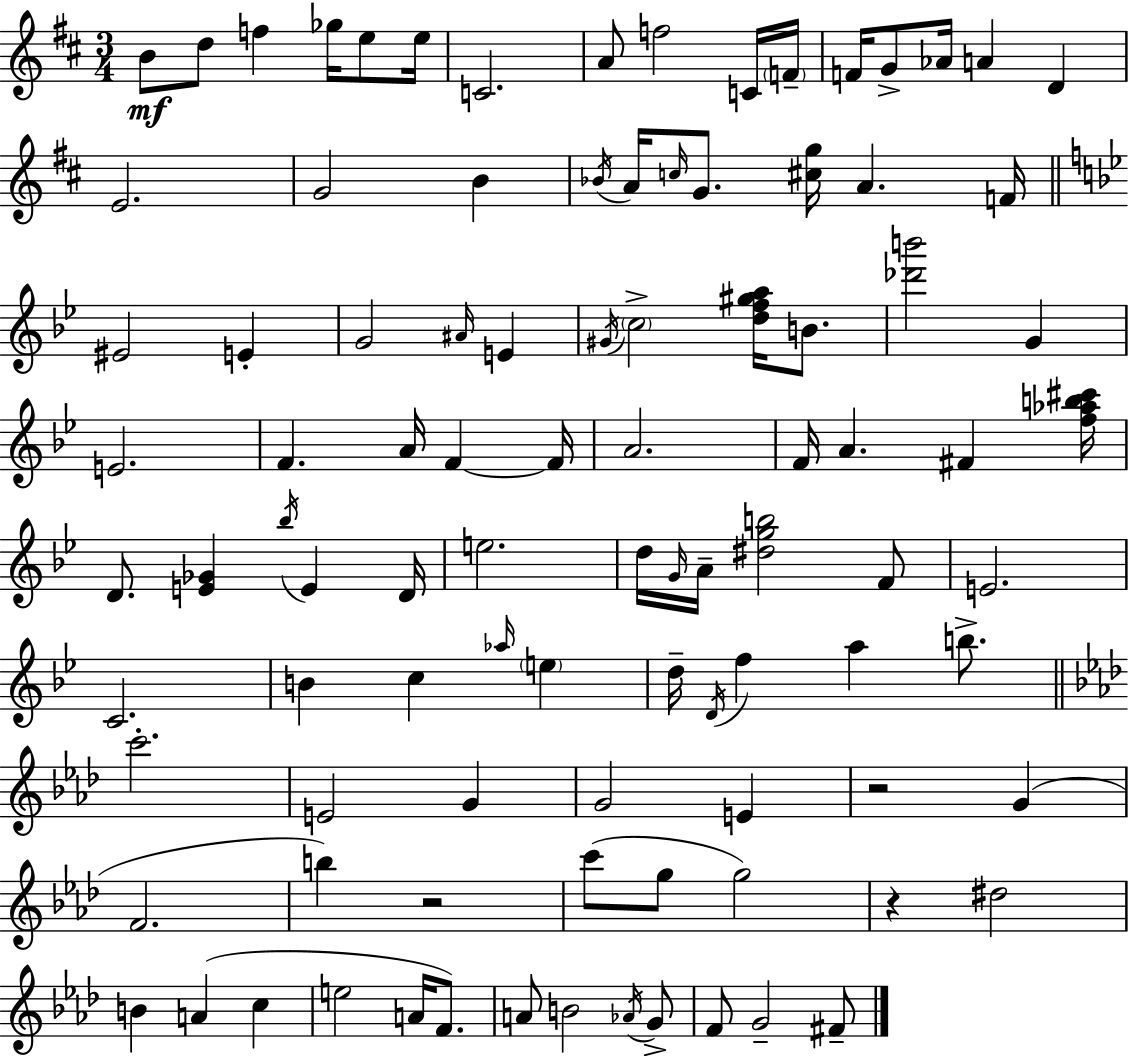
B4/e D5/e F5/q Gb5/s E5/e E5/s C4/h. A4/e F5/h C4/s F4/s F4/s G4/e Ab4/s A4/q D4/q E4/h. G4/h B4/q {Bb4/s} A4/s {C5/s} G4/e. [C#5,G5]/s A4/q. F4/s E#4/h E4/q G4/h {A#4/s} E4/q {G#4/s} C5/h [D5,F5,G#5,A5]/s B4/e. [Db6,B6]/h G4/q E4/h. F4/q. A4/s F4/q F4/s A4/h. F4/s A4/q. F#4/q [F5,Ab5,B5,C#6]/s D4/e. [E4,Gb4]/q {Bb5/s} E4/q D4/s E5/h. D5/s {G4/s} A4/s [D#5,G5,B5]/h F4/e E4/h. C4/h. B4/q C5/q {Ab5/s} E5/q D5/s {D4/s} F5/q A5/q B5/e. C6/h. E4/h G4/q G4/h E4/q R/h G4/q F4/h. B5/q R/h C6/e G5/e G5/h R/q D#5/h B4/q A4/q C5/q E5/h A4/s F4/e. A4/e B4/h {Ab4/s} G4/e F4/e G4/h F#4/e